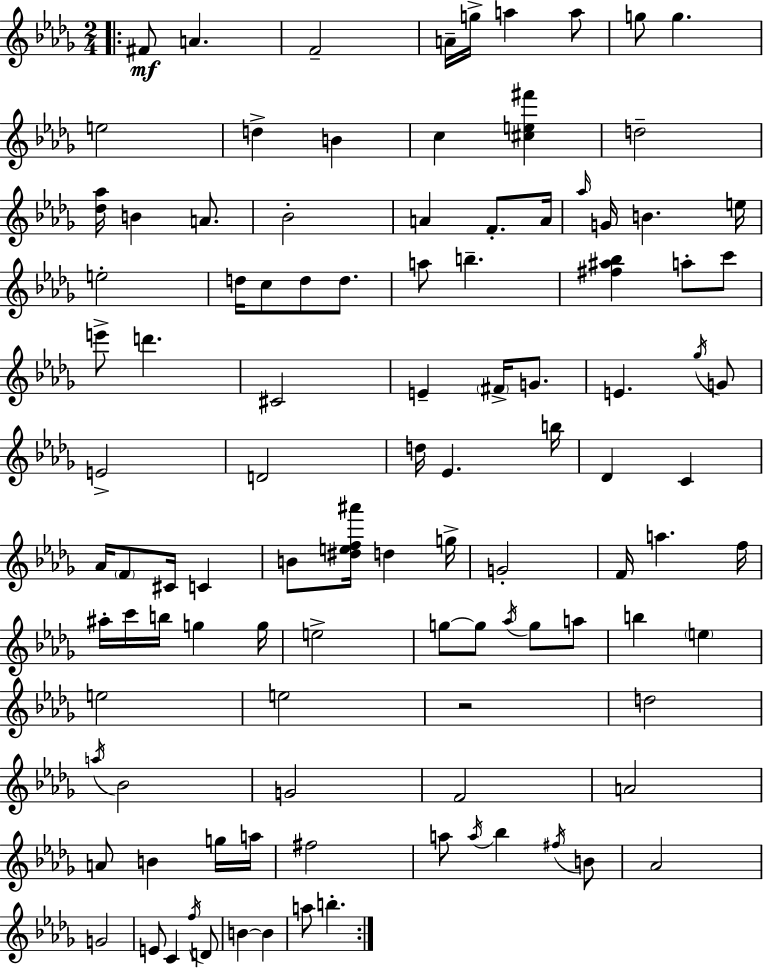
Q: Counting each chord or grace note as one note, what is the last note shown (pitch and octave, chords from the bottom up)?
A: B5